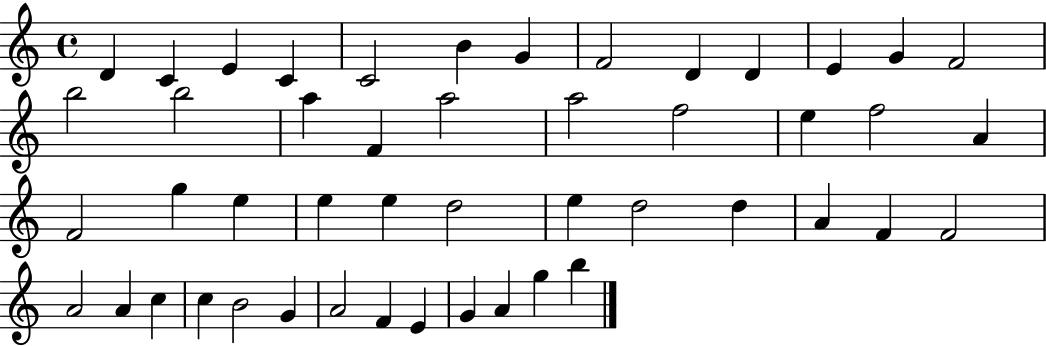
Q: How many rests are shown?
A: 0